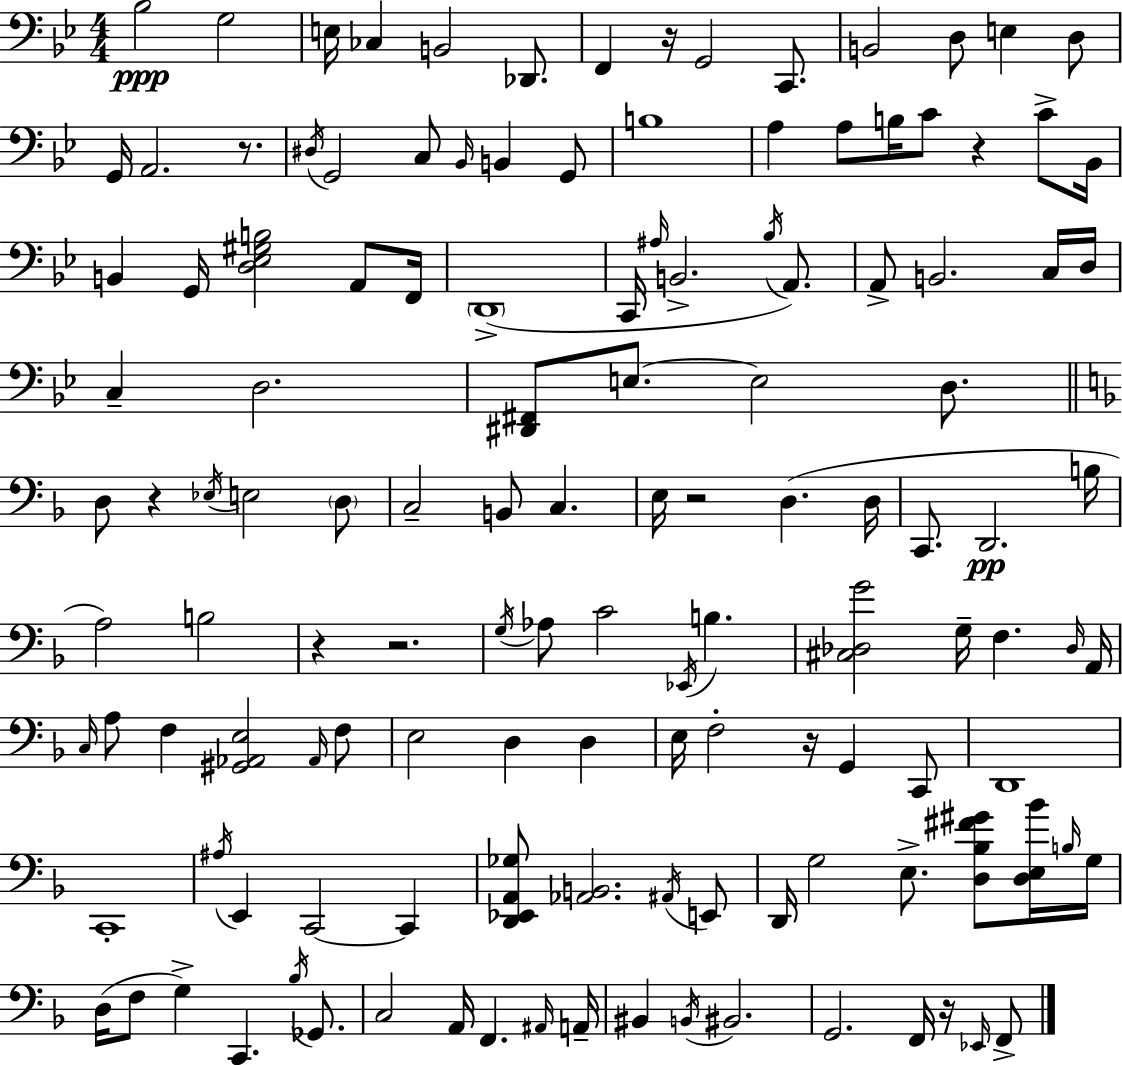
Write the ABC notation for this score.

X:1
T:
M:4/4
L:1/8
K:Bb clef=bass
!ppp!B,4 G,4 | =E,/2 _C,2 =B,,4 _D,,3/2 | F,,2 z/2 G,,4 C,,3/2 | =B,,4 D, =E,2 D, |
G,,/2 A,,6 z3/2 | {/^D,/2} G,,4 C, {B,,/2} =B,,2 G,, | =B,8 | A,2 A, =B,/2 C z2 !accent!C _B,,/2 |
=B,,2 G,,/2 [D,E,^G,=B,]4 A,, F,,/2 | (!accent!D,,8 | C,,/2 {^A,/2} !accent!=B,,6 {/_B,/2} =A,,3/2) | !accent!A,, =B,,6 C,/2 D,/2 |
!tenuto!C,2 D,6 | [^D,,^F,,] =E,3/2- =E,4 =D,3/2 ||
K:F clef=bass
D, z2 {/_E,/2} =E,4 D, | !tenuto!C,4 =B,, C,3 | E,/2 z4 (D,3 D,/2 | C,,3/2 !pp!D,,6 =B,/2 |
A,4) =B,4 | z2 z6 | {/G,/2} _A, C4 {/_E,,/2} =B,3 | [^C,_D,G]4 !tenuto!G,/2 F,3 {_D,/2} A,,/2 |
{C,/2} A, F,2 [^G,,_A,,E,]4 {_A,,/2} F, | E,4 D,2 D,2 | E,/2 .F,4 z/2 G,,2 C,, | D,,8 |
.C,,8 | {/^A,/2} E,,2 C,,4- C,,2 | [D,,_E,,A,,_G,] [_A,,=B,,]6 {/^A,,/2} =E,, | D,,/2 G,4 !accent!E,3/2 [D,B,^F^G] [D,E,B]/2 {=B,/2} =G,/2 |
(D,/2 F, !accent!G,2) C,,3 {/B,/2} _G,,3/2 | C,4 A,,/2 F,,3 {^A,,/2} !tenuto!=A,,/2 | ^B,,2 {/=B,,/2} ^B,,6 | G,,6 F,,/2 z/2 {_E,,/2} !accent!F,, |]